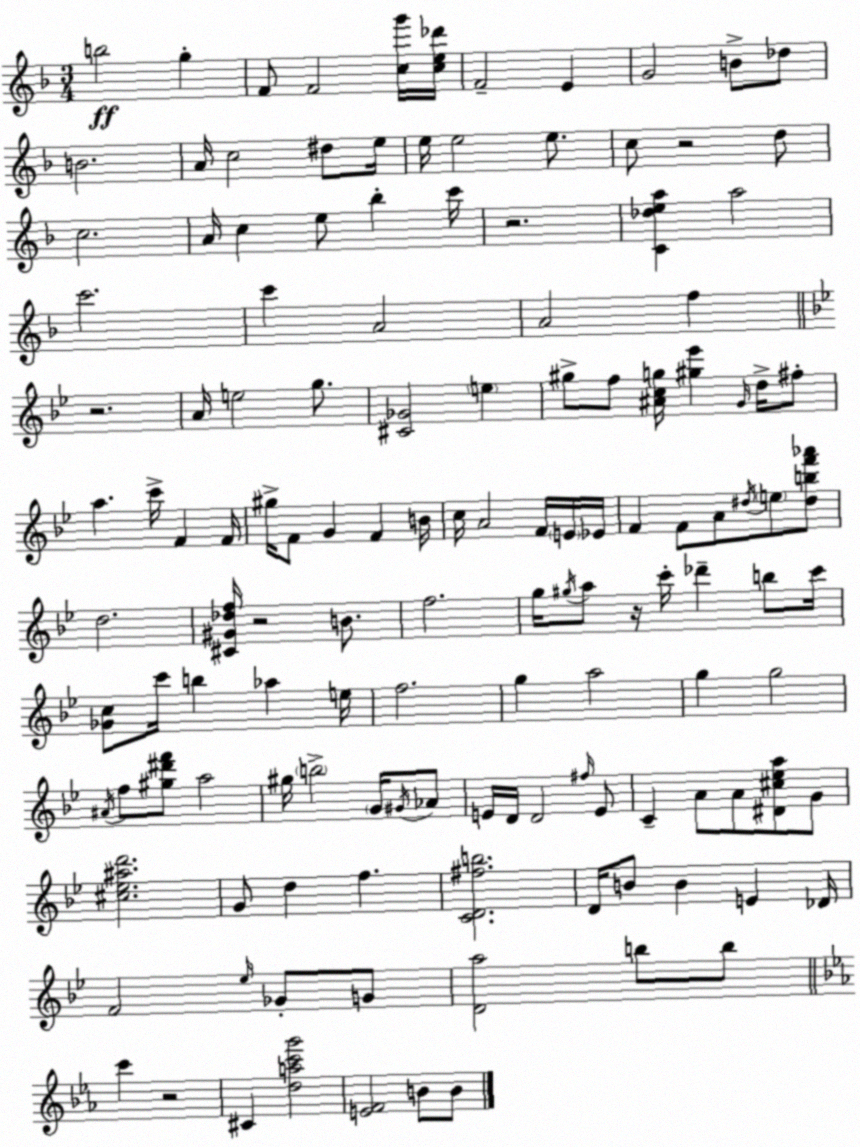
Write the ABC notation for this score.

X:1
T:
M:3/4
L:1/8
K:Dm
!ff!=b4 .g2 | F F4 [cg']/2 [ce_d']/2 | !tenuto!F4 E2 | G4 !accent!=B _d |
=B6 | A/2 c4 ^d e/2 | e/2 e4 e3/2 | c z4 d |
c6 | A/2 c2 e .b2 c'/2 | z6 | [C_dea]2 a4 |
c'6 | c'2 A4 | A4 f2 ||
K:Bb
z6 | A/2 =e4 g3/2 | [^C_G]4 =e2 | !accent!^g f [^Ac=g]/2 [^ge']2 {=G/2} !accent!d/2 .^f |
a3 !accent!c'/2 F2 F/2 | !accent!^g/2 F =G2 F2 =B/2 | c/2 A4 F/2 =E/2 _E/2 | F2 F A {/^d/2} =e [^d=bf'_a'] |
d6 | [^C^G_df]/2 z4 =B3/2 | f6 | g/2 {/^g/2} a z/2 .c'/2 !tenuto!_d'2 =b c'/2 |
[_Gc] c'/2 =b2 _a2 =e/2 | f6 | g2 a4 | g2 g4 |
{/^A/2} f [^g^d'f'] =a4 | ^g/2 !accent!=b4 =G/2 {/^G/2} _A | =E/2 D/2 D4 {^f/2} =E | !tenuto!C2 A A [^D^cea] G |
[^ce^ad']6 | G d2 f3 | [CD^f=b]6 | D/2 =B =B2 =E2 _D/2 |
F4 {e/2} ._G =G | [Da]4 =b =b ||
K:Eb
c'2 z4 | ^C2 [d=a=c'g']4 | [=EF]4 =B =B |]